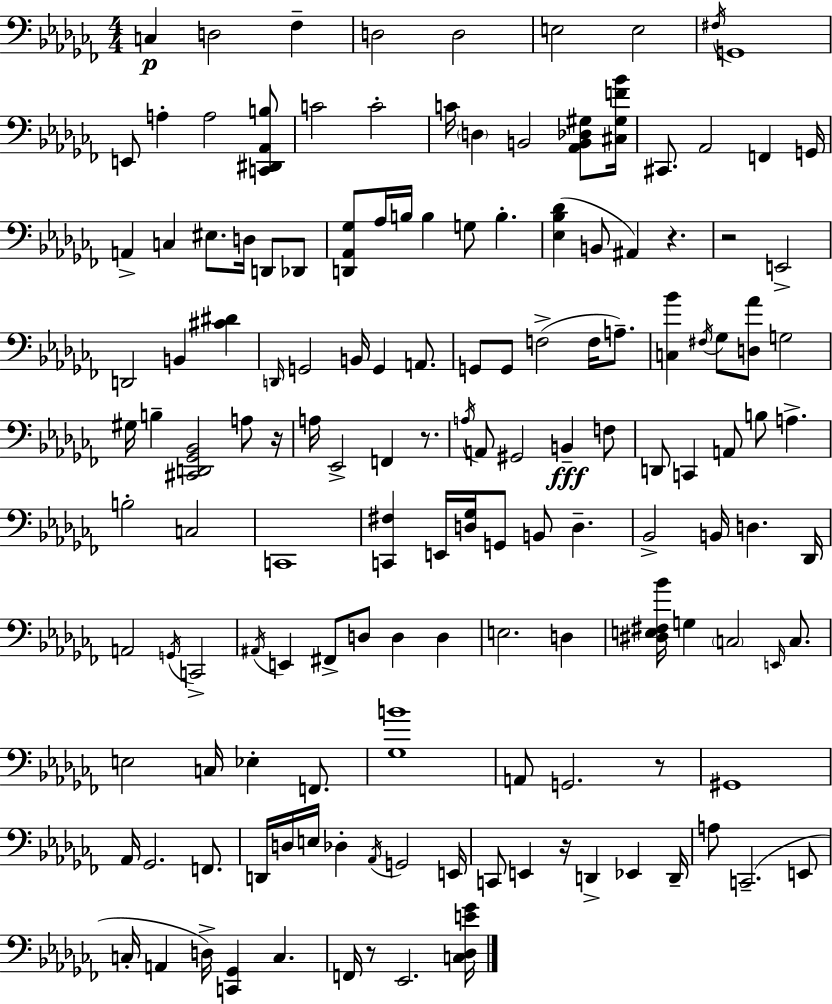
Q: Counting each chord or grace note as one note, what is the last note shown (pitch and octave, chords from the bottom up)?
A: [C3,Db3,E4,Gb4]